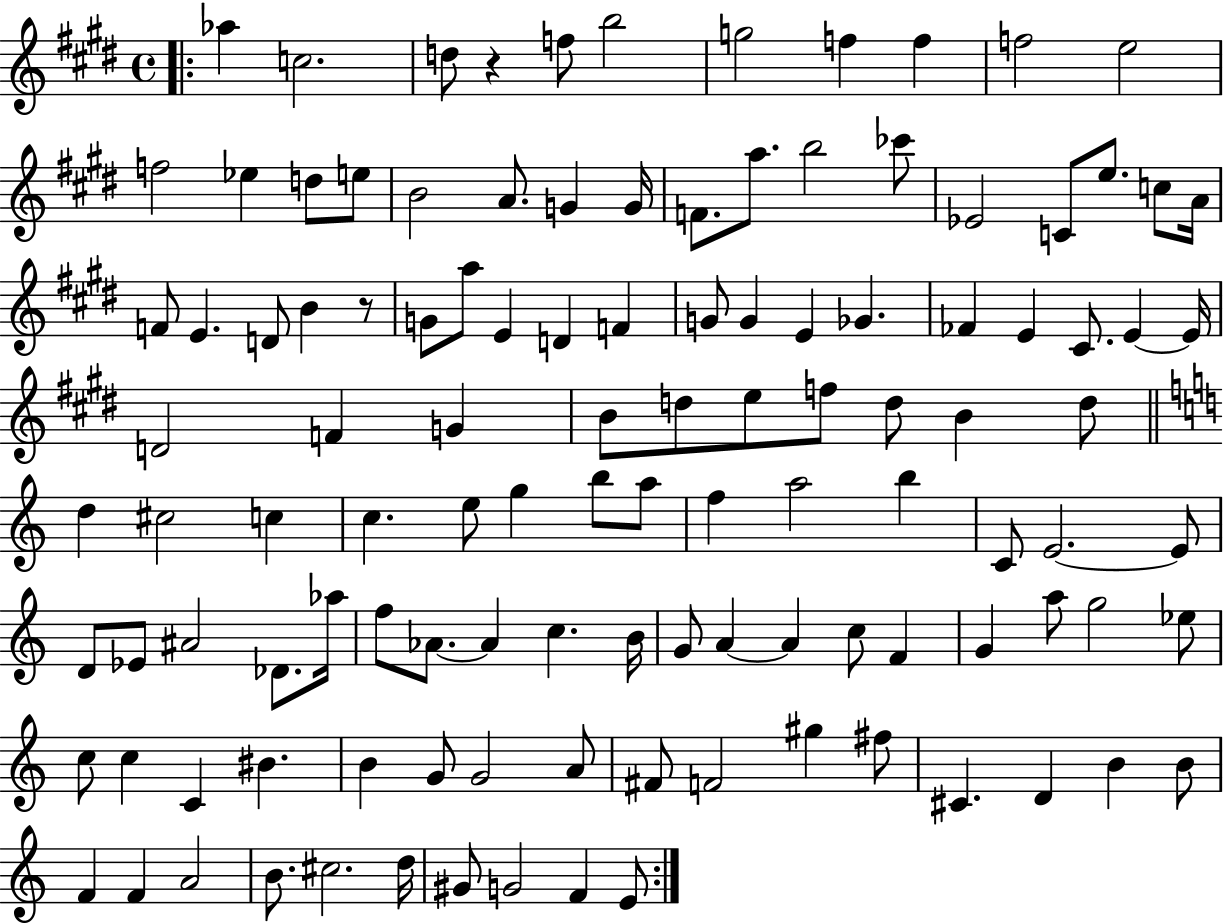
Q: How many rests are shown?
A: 2